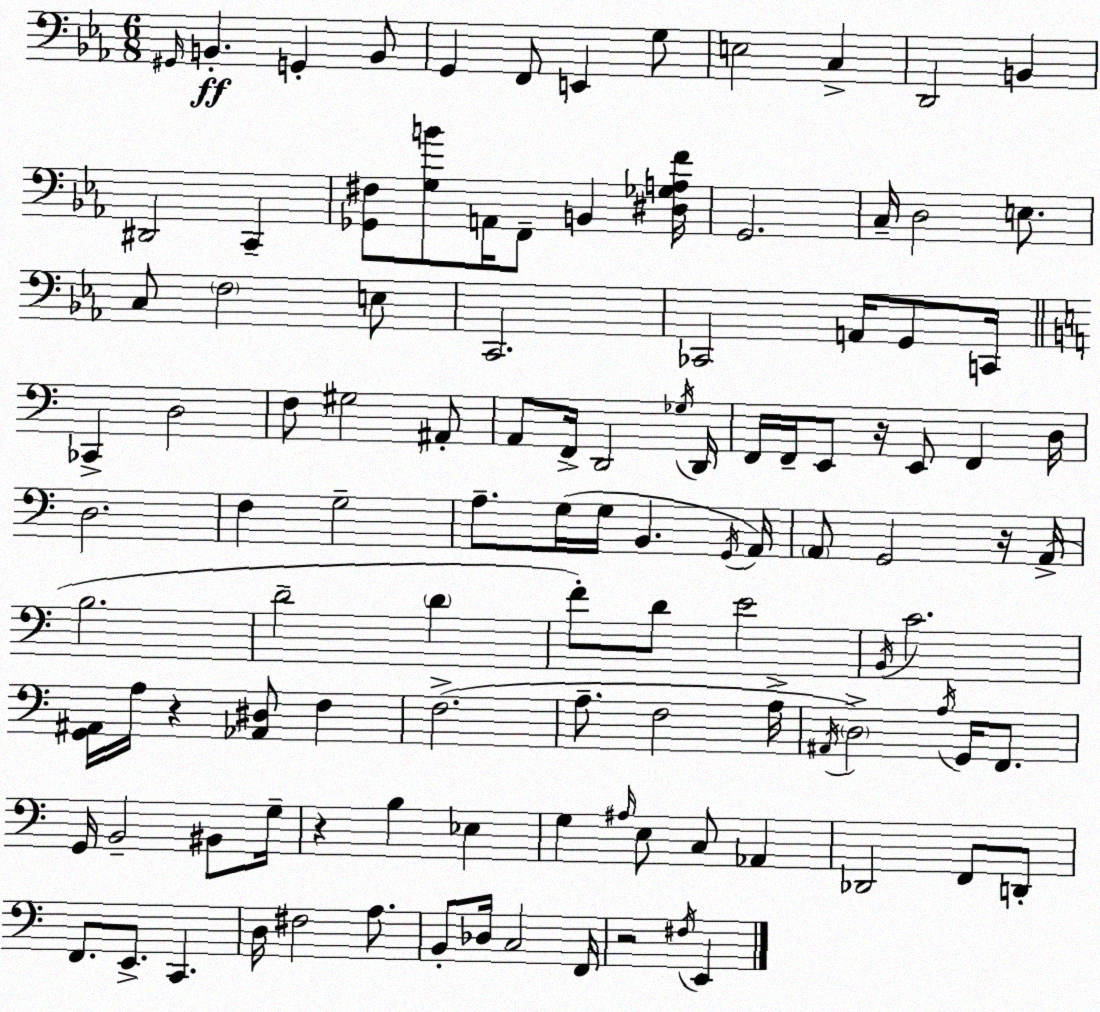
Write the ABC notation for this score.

X:1
T:
M:6/8
L:1/8
K:Cm clef=bass
{^G,,/2} !ff!.=B,,3 .=G,,2 =B,, | G,,2 F,, =E,,2 G, | =E,4 !accent!C,2 | D,,4 =B,,2 |
^D,,4 !tenuto!C,,2 | [_G,,^F,] [=G,=B] =A,,/2 !tenuto!=F,, =B,,2 [^D,_G,=A,=F]/2 | G,,6 | !tenuto!C,/2 D,4 =E,3/2 |
C, F,4 =E, | C,,6 | _C,,4 =A,,/2 G,, =C,,/2 ||
K:C clef=bass
!accent!_C,,2 D,4 | F, ^G,4 .^A,, | A,, !accent!F,,/2 D,,4 {/_G,/2} D,,/2 | F,,/2 !tenuto!F,,/2 E,, z/2 E,, F,,2 D,/2 |
D,6 | F,2 !tenuto!G,4 | !tenuto!A,3/2 (G,/2 G,/2 B,,3 {/G,,/2} A,,/2) | A,, G,,4 z/2 (!accent!A,,/2 |
B,6 | !tenuto!D4 D2 | .F) D E4 | {/B,,/2} C6 |
[G,,^A,,]/2 =A,/2 z2 [_A,,^D,] F,2 | (!accent!F,6 | !tenuto!A,3/2 F,4 !accent!A,/2 | {/^A,,/2} !accent!D,4) {/=A,/2} G,,/2 F,,3/2 |
G,,/2 !tenuto!B,,4 ^B,, !tenuto!G,/2 | z2 B,2 _E,2 | G,2 {^A,/2} E, C, _A,,2 | _D,,4 F,, .=D,, |
F,,3/2 !accent!E,,3/2 C,,3 | D,/2 ^F,4 A,3/2 | .B,, _D,/2 C,4 F,,/2 | z4 {/^F,/2} E,,2 |]